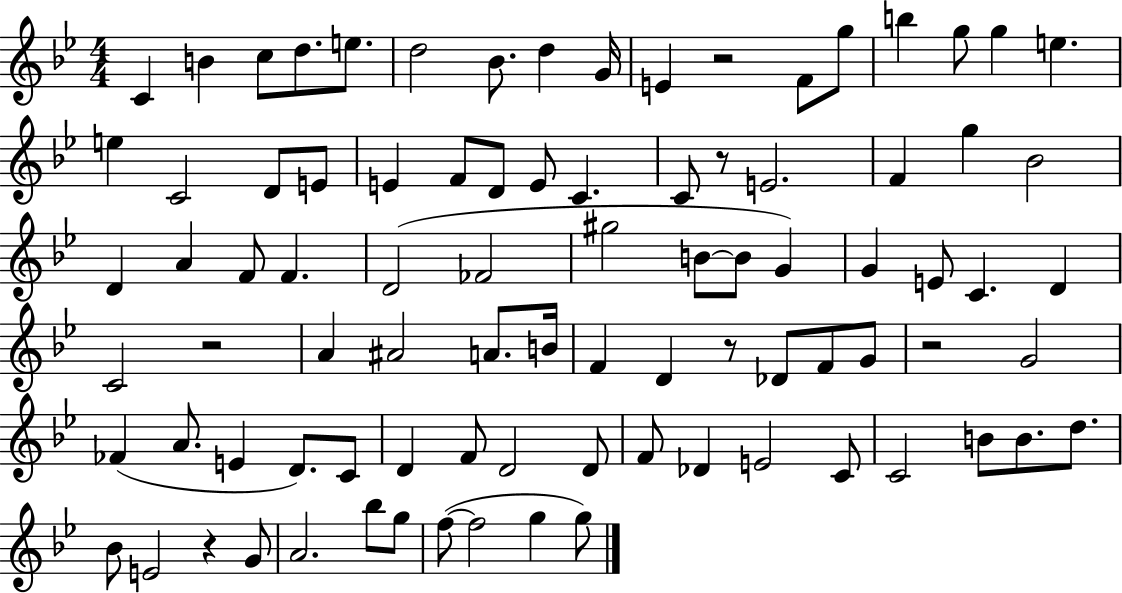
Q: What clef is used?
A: treble